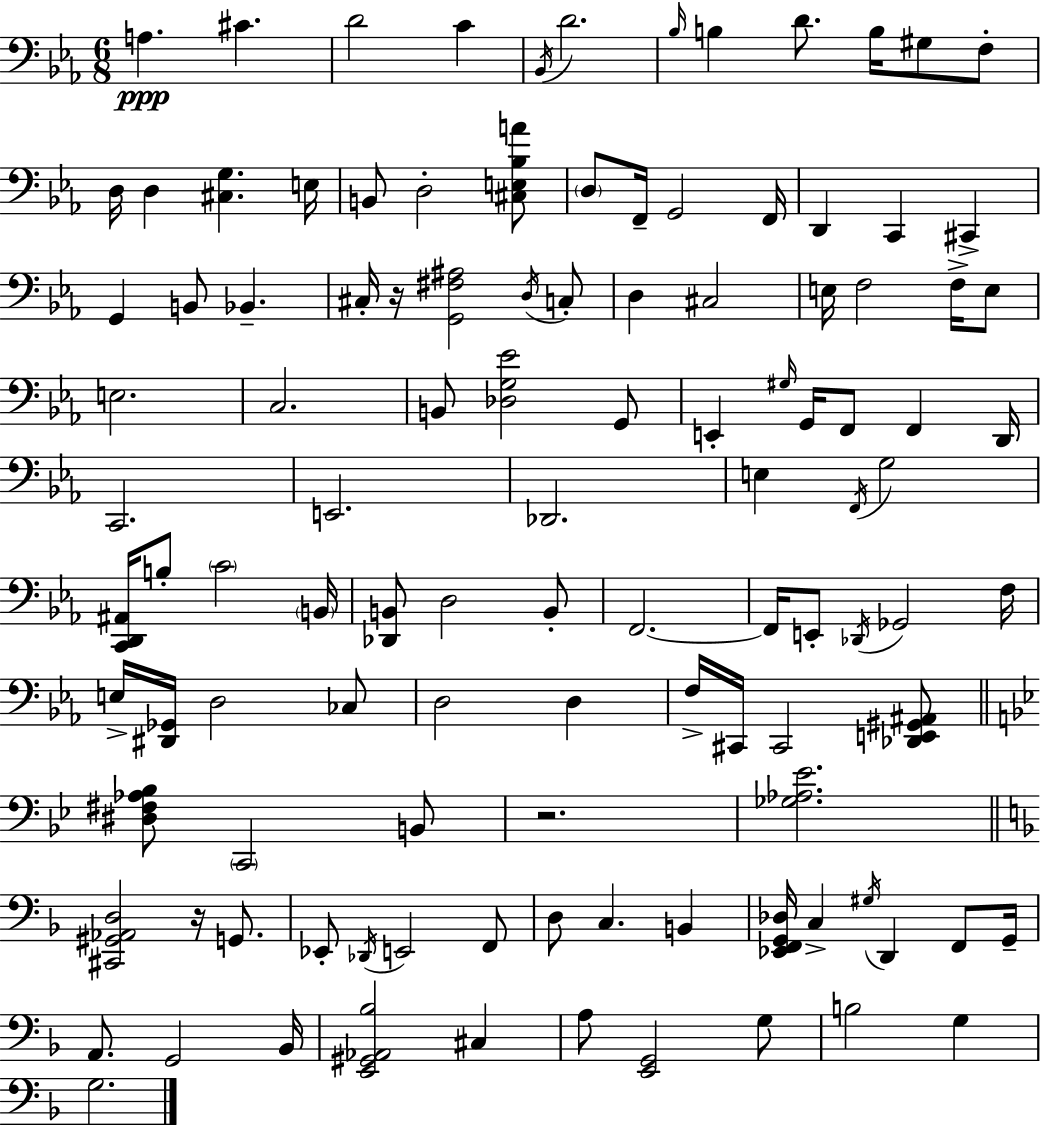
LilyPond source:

{
  \clef bass
  \numericTimeSignature
  \time 6/8
  \key c \minor
  a4.\ppp cis'4. | d'2 c'4 | \acciaccatura { bes,16 } d'2. | \grace { bes16 } b4 d'8. b16 gis8 f8-. | \break d16 d4 <cis g>4. e16 | b,8 d2-. <cis e bes a'>8 | \parenthesize d8 f,16-- g,2 f,16 | d,4 c,4 cis,4-> | \break g,4 b,8 bes,4.-- | cis16-. r16 <g, fis ais>2 \acciaccatura { d16 } c8-. | d4 cis2 | e16 f2 f16-> e8 | \break e2. | c2. | b,8 <des g ees'>2 g,8 | e,4-. \grace { gis16 } g,16 f,8 f,4 d,16 | \break c,2. | e,2. | des,2. | e4 \acciaccatura { f,16 } g2 | \break <c, d, ais,>16 b8-. \parenthesize c'2 \parenthesize b,16 | <des, b,>8 d2 b,8-. | f,2.~ | f,16 e,8-. \acciaccatura { des,16 } ges,2 f16 | \break e16-> <dis, ges,>16 d2 ces8 | d2 d4 | f16-> cis,16 cis,2 <des, e, gis, ais,>8 | \bar "||" \break \key bes \major <dis fis aes bes>8 \parenthesize c,2 b,8 | r2. | <ges aes ees'>2. | \bar "||" \break \key f \major <cis, gis, aes, d>2 r16 g,8. | ees,8-. \acciaccatura { des,16 } e,2 f,8 | d8 c4. b,4 | <ees, f, g, des>16 c4-> \acciaccatura { gis16 } d,4 f,8 g,16-- | \break a,8. g,2 bes,16 | <e, gis, aes, bes>2 cis4 | a8 <e, g,>2 g8 | b2 g4 | \break g2. | \bar "|."
}